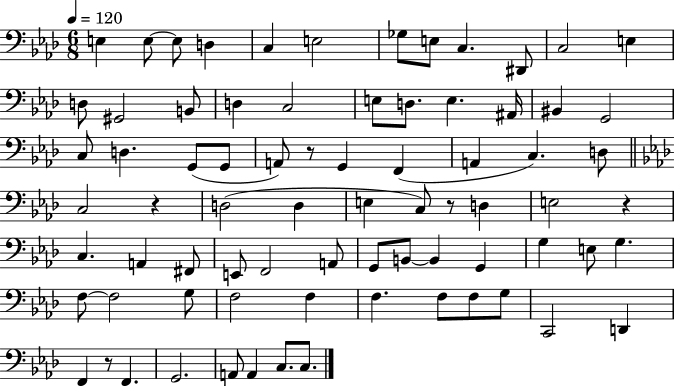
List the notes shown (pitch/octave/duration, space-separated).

E3/q E3/e E3/e D3/q C3/q E3/h Gb3/e E3/e C3/q. D#2/e C3/h E3/q D3/e G#2/h B2/e D3/q C3/h E3/e D3/e. E3/q. A#2/s B#2/q G2/h C3/e D3/q. G2/e G2/e A2/e R/e G2/q F2/q A2/q C3/q. D3/e C3/h R/q D3/h D3/q E3/q C3/e R/e D3/q E3/h R/q C3/q. A2/q F#2/e E2/e F2/h A2/e G2/e B2/e B2/q G2/q G3/q E3/e G3/q. F3/e F3/h G3/e F3/h F3/q F3/q. F3/e F3/e G3/e C2/h D2/q F2/q R/e F2/q. G2/h. A2/e A2/q C3/e. C3/e.